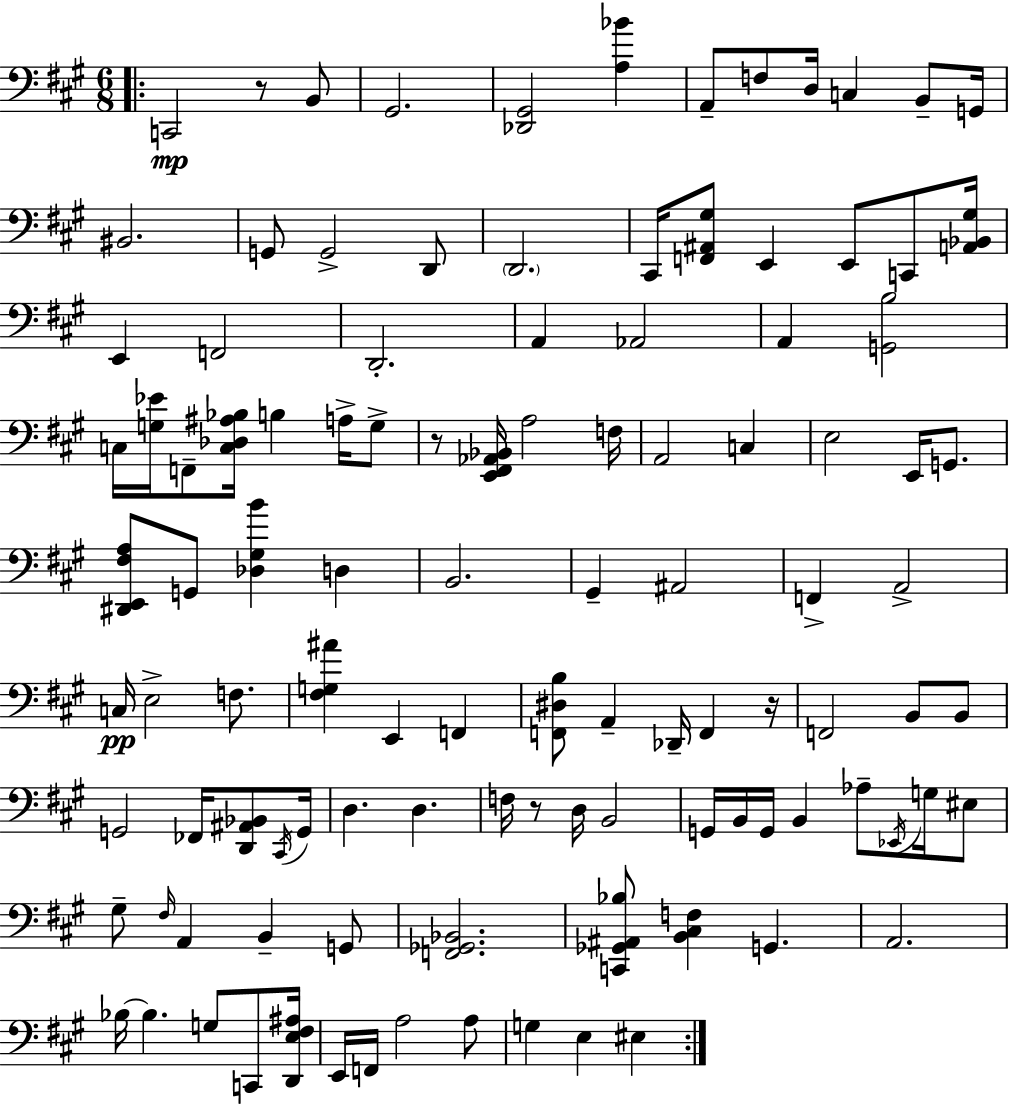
C2/h R/e B2/e G#2/h. [Db2,G#2]/h [A3,Bb4]/q A2/e F3/e D3/s C3/q B2/e G2/s B#2/h. G2/e G2/h D2/e D2/h. C#2/s [F2,A#2,G#3]/e E2/q E2/e C2/e [A2,Bb2,G#3]/s E2/q F2/h D2/h. A2/q Ab2/h A2/q [G2,B3]/h C3/s [G3,Eb4]/s F2/e [C3,Db3,A#3,Bb3]/s B3/q A3/s G3/e R/e [E2,F#2,Ab2,Bb2]/s A3/h F3/s A2/h C3/q E3/h E2/s G2/e. [D#2,E2,F#3,A3]/e G2/e [Db3,G#3,B4]/q D3/q B2/h. G#2/q A#2/h F2/q A2/h C3/s E3/h F3/e. [F#3,G3,A#4]/q E2/q F2/q [F2,D#3,B3]/e A2/q Db2/s F2/q R/s F2/h B2/e B2/e G2/h Fb2/s [D2,A#2,Bb2]/e {C#2/s} G2/s D3/q. D3/q. F3/s R/e D3/s B2/h G2/s B2/s G2/s B2/q Ab3/e {Eb2/s} G3/s E#3/e G#3/e {F#3/s} A2/q B2/q G2/e [F2,Gb2,Bb2]/h. [C2,Gb2,A#2,Bb3]/e [B2,C#3,F3]/q G2/q. A2/h. Bb3/s Bb3/q. G3/e C2/e [D2,E3,F#3,A#3]/s E2/s F2/s A3/h A3/e G3/q E3/q E#3/q